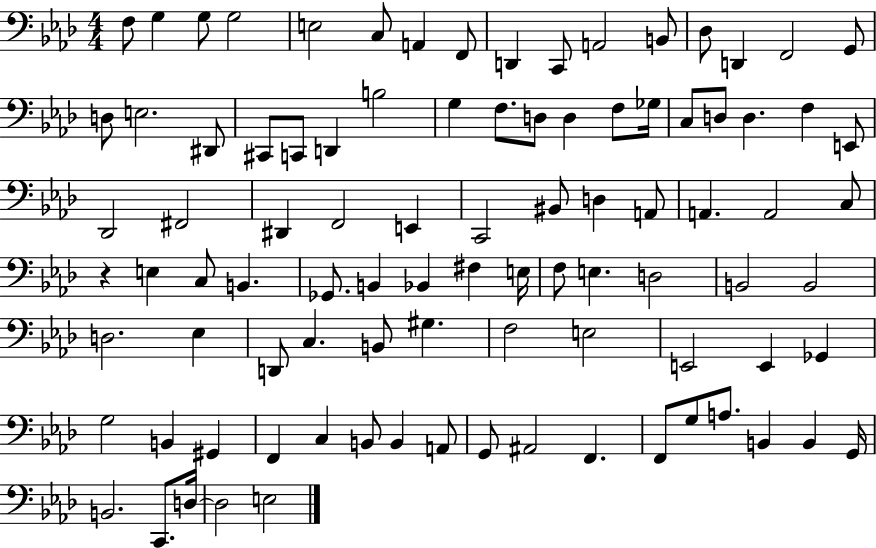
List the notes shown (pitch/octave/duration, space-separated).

F3/e G3/q G3/e G3/h E3/h C3/e A2/q F2/e D2/q C2/e A2/h B2/e Db3/e D2/q F2/h G2/e D3/e E3/h. D#2/e C#2/e C2/e D2/q B3/h G3/q F3/e. D3/e D3/q F3/e Gb3/s C3/e D3/e D3/q. F3/q E2/e Db2/h F#2/h D#2/q F2/h E2/q C2/h B#2/e D3/q A2/e A2/q. A2/h C3/e R/q E3/q C3/e B2/q. Gb2/e. B2/q Bb2/q F#3/q E3/s F3/e E3/q. D3/h B2/h B2/h D3/h. Eb3/q D2/e C3/q. B2/e G#3/q. F3/h E3/h E2/h E2/q Gb2/q G3/h B2/q G#2/q F2/q C3/q B2/e B2/q A2/e G2/e A#2/h F2/q. F2/e G3/e A3/e. B2/q B2/q G2/s B2/h. C2/e. D3/s D3/h E3/h